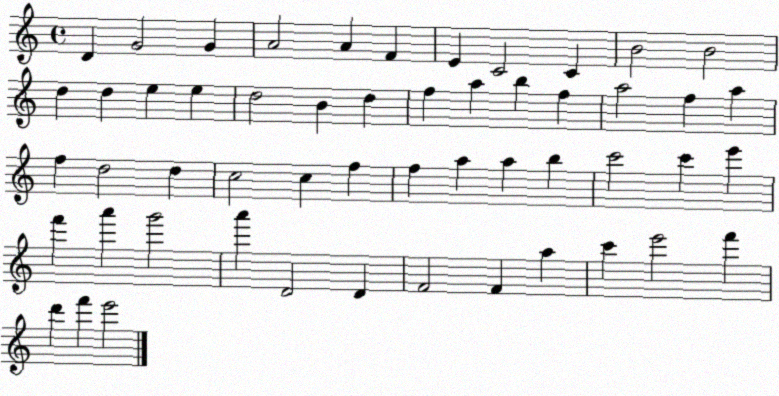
X:1
T:
M:C
L:1/8
K:C
D2 G4 G2 | A4 A2 F2 | E2 C4 C2 | B4 B4 |
d2 d2 e2 e2 | d4 B2 d2 | f2 a2 b2 f2 | a4 f2 a2 |
f2 d4 d2 | c4 c2 f2 | f2 a2 a2 b2 | c'4 c'2 e'2 |
f'2 a'2 g'4 | a'2 D4 D2 | F4 F2 a2 | c'2 e'4 f'2 |
d'2 f'2 e'4 |]